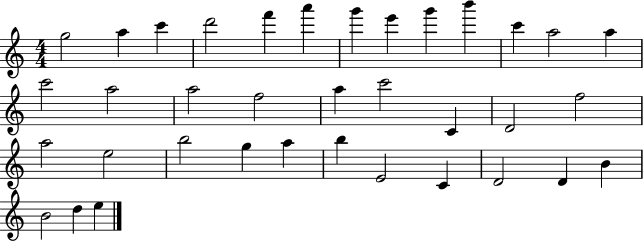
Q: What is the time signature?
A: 4/4